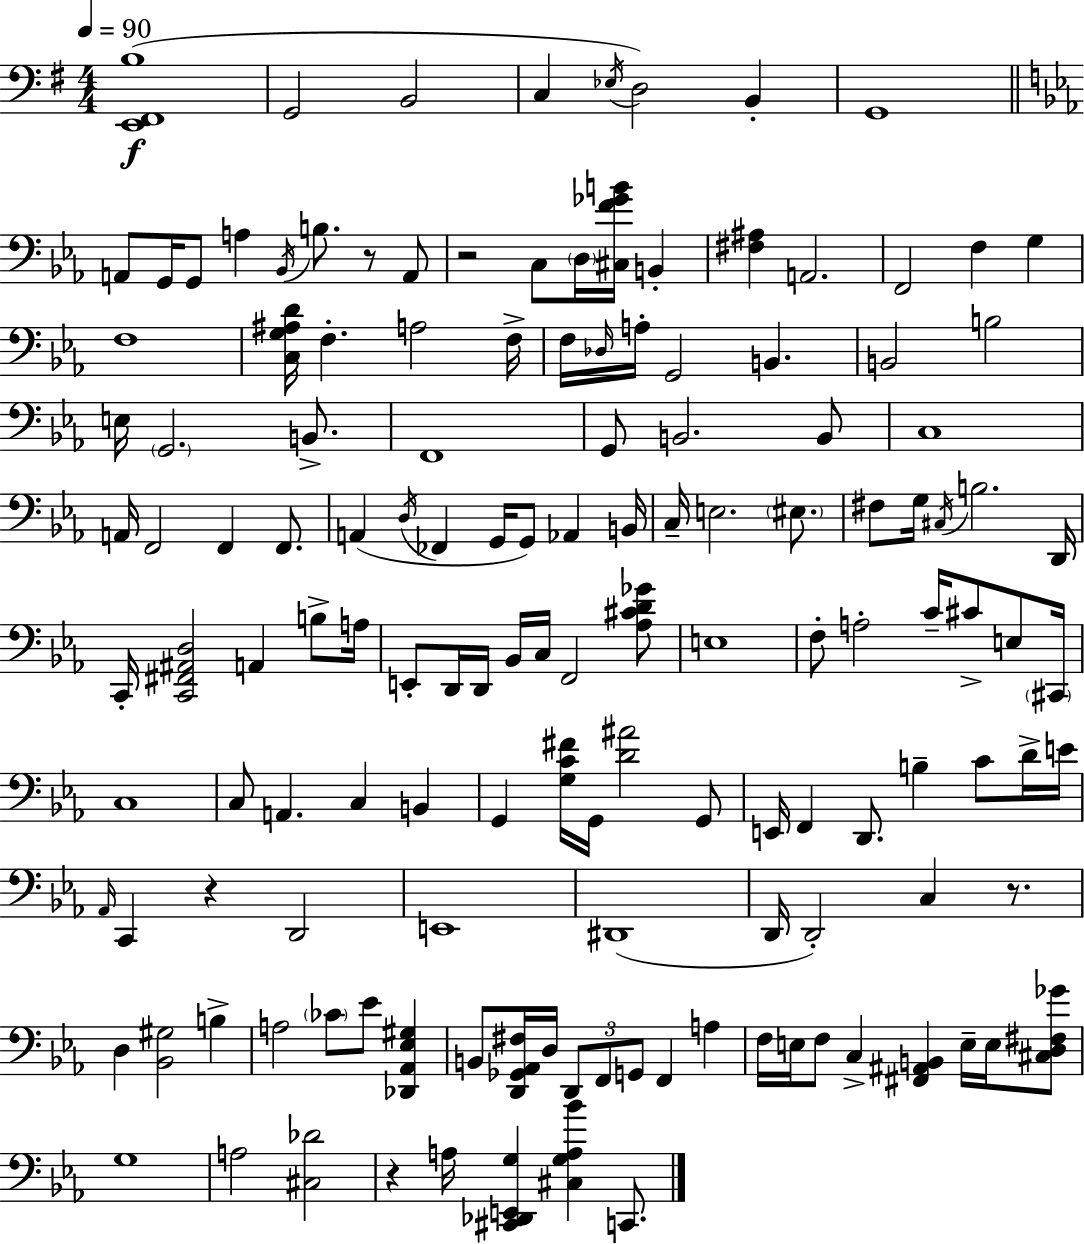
[E2,F#2,B3]/w G2/h B2/h C3/q {Eb3/s} D3/h B2/q G2/w A2/e G2/s G2/e A3/q {Bb2/s} B3/e. R/e A2/e R/h C3/e D3/s [C#3,F4,Gb4,B4]/s B2/q [F#3,A#3]/q A2/h. F2/h F3/q G3/q F3/w [C3,G3,A#3,D4]/s F3/q. A3/h F3/s F3/s {Db3/s} A3/s G2/h B2/q. B2/h B3/h E3/s G2/h. B2/e. F2/w G2/e B2/h. B2/e C3/w A2/s F2/h F2/q F2/e. A2/q {D3/s} Fb2/q G2/s G2/e Ab2/q B2/s C3/s E3/h. E#3/e. F#3/e G3/s {C#3/s} B3/h. D2/s C2/s [C2,F#2,A#2,D3]/h A2/q B3/e A3/s E2/e D2/s D2/s Bb2/s C3/s F2/h [Ab3,C#4,D4,Gb4]/e E3/w F3/e A3/h C4/s C#4/e E3/e C#2/s C3/w C3/e A2/q. C3/q B2/q G2/q [G3,C4,F#4]/s G2/s [D4,A#4]/h G2/e E2/s F2/q D2/e. B3/q C4/e D4/s E4/s {Ab2/s} C2/q R/q D2/h E2/w D#2/w D2/s D2/h C3/q R/e. D3/q [Bb2,G#3]/h B3/q A3/h Cb4/e Eb4/e [Db2,Ab2,Eb3,G#3]/q B2/e [D2,Gb2,Ab2,F#3]/s D3/s 3(D2/e F2/e G2/e) F2/q A3/q F3/s E3/s F3/e C3/q [F#2,A#2,B2]/q E3/s E3/s [C#3,D3,F#3,Gb4]/e G3/w A3/h [C#3,Db4]/h R/q A3/s [C#2,Db2,E2,G3]/q [C#3,G3,A3,Bb4]/q C2/e.